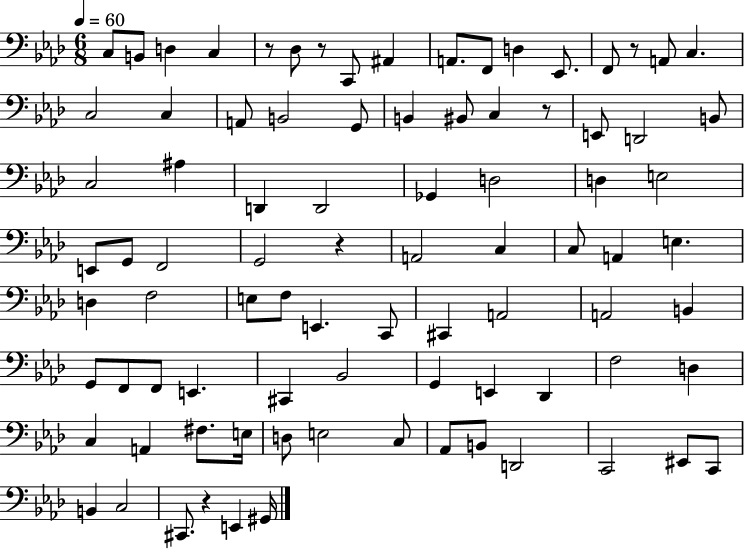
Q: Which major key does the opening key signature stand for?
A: Ab major